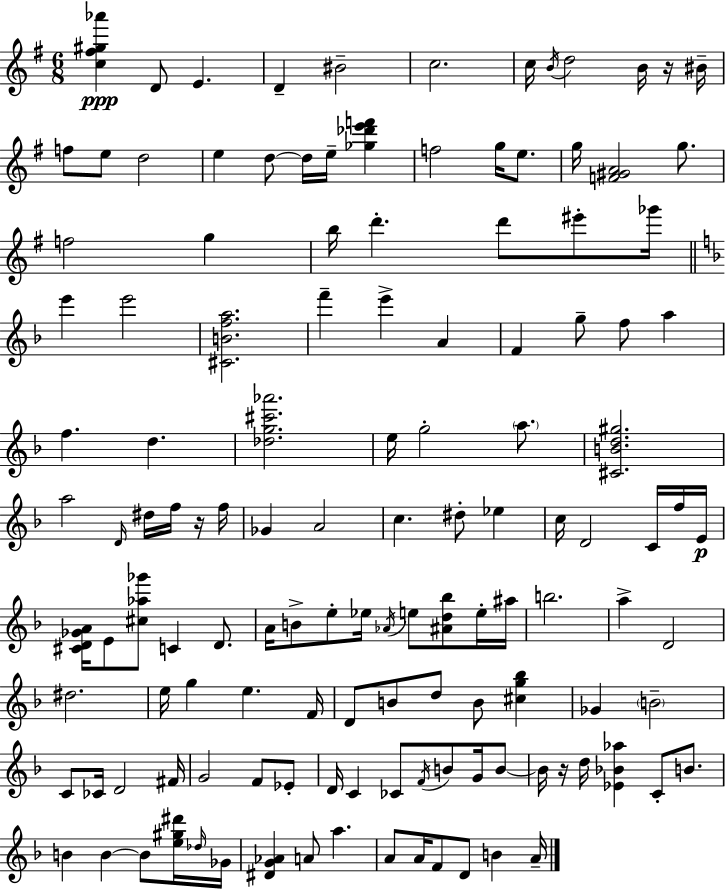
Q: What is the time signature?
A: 6/8